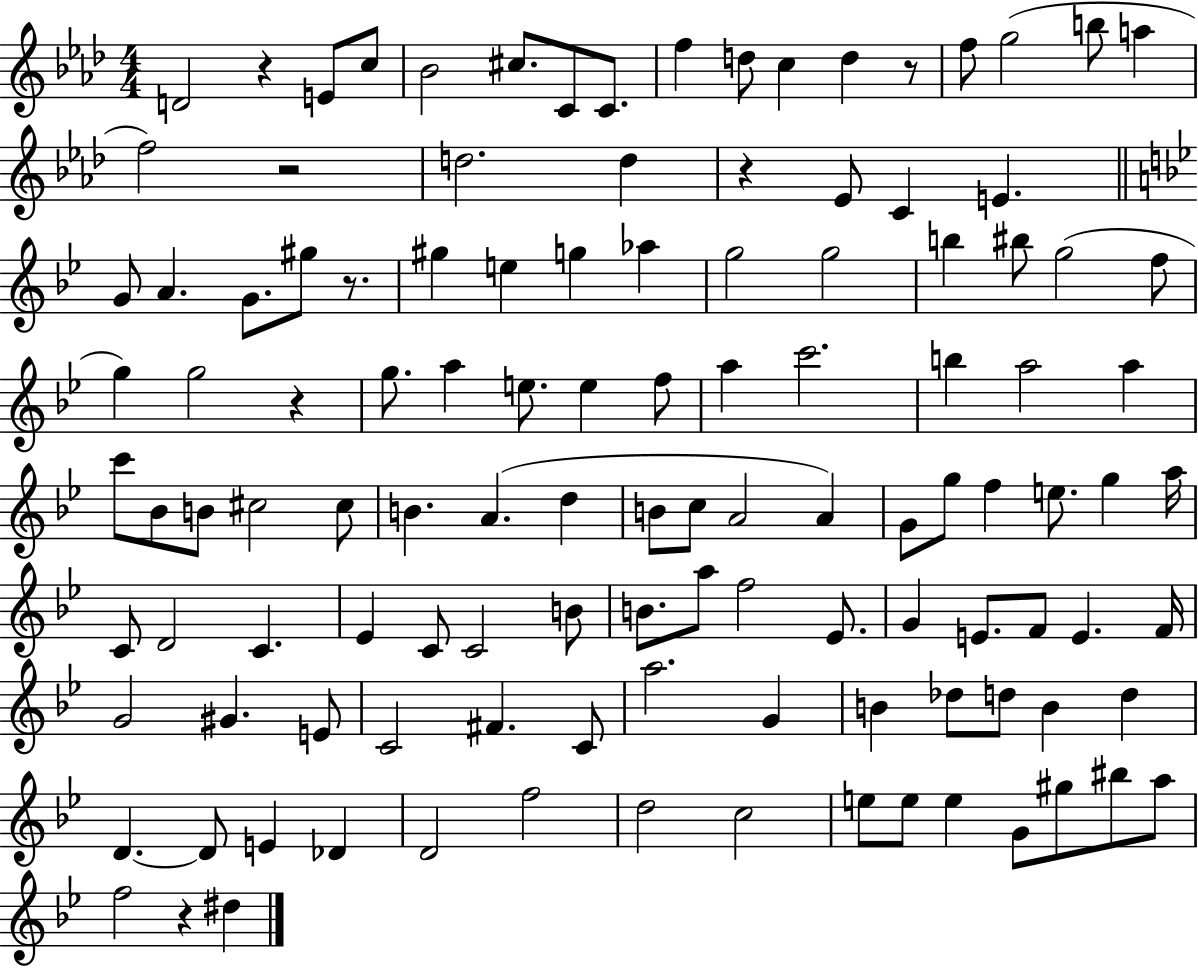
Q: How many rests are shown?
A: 7